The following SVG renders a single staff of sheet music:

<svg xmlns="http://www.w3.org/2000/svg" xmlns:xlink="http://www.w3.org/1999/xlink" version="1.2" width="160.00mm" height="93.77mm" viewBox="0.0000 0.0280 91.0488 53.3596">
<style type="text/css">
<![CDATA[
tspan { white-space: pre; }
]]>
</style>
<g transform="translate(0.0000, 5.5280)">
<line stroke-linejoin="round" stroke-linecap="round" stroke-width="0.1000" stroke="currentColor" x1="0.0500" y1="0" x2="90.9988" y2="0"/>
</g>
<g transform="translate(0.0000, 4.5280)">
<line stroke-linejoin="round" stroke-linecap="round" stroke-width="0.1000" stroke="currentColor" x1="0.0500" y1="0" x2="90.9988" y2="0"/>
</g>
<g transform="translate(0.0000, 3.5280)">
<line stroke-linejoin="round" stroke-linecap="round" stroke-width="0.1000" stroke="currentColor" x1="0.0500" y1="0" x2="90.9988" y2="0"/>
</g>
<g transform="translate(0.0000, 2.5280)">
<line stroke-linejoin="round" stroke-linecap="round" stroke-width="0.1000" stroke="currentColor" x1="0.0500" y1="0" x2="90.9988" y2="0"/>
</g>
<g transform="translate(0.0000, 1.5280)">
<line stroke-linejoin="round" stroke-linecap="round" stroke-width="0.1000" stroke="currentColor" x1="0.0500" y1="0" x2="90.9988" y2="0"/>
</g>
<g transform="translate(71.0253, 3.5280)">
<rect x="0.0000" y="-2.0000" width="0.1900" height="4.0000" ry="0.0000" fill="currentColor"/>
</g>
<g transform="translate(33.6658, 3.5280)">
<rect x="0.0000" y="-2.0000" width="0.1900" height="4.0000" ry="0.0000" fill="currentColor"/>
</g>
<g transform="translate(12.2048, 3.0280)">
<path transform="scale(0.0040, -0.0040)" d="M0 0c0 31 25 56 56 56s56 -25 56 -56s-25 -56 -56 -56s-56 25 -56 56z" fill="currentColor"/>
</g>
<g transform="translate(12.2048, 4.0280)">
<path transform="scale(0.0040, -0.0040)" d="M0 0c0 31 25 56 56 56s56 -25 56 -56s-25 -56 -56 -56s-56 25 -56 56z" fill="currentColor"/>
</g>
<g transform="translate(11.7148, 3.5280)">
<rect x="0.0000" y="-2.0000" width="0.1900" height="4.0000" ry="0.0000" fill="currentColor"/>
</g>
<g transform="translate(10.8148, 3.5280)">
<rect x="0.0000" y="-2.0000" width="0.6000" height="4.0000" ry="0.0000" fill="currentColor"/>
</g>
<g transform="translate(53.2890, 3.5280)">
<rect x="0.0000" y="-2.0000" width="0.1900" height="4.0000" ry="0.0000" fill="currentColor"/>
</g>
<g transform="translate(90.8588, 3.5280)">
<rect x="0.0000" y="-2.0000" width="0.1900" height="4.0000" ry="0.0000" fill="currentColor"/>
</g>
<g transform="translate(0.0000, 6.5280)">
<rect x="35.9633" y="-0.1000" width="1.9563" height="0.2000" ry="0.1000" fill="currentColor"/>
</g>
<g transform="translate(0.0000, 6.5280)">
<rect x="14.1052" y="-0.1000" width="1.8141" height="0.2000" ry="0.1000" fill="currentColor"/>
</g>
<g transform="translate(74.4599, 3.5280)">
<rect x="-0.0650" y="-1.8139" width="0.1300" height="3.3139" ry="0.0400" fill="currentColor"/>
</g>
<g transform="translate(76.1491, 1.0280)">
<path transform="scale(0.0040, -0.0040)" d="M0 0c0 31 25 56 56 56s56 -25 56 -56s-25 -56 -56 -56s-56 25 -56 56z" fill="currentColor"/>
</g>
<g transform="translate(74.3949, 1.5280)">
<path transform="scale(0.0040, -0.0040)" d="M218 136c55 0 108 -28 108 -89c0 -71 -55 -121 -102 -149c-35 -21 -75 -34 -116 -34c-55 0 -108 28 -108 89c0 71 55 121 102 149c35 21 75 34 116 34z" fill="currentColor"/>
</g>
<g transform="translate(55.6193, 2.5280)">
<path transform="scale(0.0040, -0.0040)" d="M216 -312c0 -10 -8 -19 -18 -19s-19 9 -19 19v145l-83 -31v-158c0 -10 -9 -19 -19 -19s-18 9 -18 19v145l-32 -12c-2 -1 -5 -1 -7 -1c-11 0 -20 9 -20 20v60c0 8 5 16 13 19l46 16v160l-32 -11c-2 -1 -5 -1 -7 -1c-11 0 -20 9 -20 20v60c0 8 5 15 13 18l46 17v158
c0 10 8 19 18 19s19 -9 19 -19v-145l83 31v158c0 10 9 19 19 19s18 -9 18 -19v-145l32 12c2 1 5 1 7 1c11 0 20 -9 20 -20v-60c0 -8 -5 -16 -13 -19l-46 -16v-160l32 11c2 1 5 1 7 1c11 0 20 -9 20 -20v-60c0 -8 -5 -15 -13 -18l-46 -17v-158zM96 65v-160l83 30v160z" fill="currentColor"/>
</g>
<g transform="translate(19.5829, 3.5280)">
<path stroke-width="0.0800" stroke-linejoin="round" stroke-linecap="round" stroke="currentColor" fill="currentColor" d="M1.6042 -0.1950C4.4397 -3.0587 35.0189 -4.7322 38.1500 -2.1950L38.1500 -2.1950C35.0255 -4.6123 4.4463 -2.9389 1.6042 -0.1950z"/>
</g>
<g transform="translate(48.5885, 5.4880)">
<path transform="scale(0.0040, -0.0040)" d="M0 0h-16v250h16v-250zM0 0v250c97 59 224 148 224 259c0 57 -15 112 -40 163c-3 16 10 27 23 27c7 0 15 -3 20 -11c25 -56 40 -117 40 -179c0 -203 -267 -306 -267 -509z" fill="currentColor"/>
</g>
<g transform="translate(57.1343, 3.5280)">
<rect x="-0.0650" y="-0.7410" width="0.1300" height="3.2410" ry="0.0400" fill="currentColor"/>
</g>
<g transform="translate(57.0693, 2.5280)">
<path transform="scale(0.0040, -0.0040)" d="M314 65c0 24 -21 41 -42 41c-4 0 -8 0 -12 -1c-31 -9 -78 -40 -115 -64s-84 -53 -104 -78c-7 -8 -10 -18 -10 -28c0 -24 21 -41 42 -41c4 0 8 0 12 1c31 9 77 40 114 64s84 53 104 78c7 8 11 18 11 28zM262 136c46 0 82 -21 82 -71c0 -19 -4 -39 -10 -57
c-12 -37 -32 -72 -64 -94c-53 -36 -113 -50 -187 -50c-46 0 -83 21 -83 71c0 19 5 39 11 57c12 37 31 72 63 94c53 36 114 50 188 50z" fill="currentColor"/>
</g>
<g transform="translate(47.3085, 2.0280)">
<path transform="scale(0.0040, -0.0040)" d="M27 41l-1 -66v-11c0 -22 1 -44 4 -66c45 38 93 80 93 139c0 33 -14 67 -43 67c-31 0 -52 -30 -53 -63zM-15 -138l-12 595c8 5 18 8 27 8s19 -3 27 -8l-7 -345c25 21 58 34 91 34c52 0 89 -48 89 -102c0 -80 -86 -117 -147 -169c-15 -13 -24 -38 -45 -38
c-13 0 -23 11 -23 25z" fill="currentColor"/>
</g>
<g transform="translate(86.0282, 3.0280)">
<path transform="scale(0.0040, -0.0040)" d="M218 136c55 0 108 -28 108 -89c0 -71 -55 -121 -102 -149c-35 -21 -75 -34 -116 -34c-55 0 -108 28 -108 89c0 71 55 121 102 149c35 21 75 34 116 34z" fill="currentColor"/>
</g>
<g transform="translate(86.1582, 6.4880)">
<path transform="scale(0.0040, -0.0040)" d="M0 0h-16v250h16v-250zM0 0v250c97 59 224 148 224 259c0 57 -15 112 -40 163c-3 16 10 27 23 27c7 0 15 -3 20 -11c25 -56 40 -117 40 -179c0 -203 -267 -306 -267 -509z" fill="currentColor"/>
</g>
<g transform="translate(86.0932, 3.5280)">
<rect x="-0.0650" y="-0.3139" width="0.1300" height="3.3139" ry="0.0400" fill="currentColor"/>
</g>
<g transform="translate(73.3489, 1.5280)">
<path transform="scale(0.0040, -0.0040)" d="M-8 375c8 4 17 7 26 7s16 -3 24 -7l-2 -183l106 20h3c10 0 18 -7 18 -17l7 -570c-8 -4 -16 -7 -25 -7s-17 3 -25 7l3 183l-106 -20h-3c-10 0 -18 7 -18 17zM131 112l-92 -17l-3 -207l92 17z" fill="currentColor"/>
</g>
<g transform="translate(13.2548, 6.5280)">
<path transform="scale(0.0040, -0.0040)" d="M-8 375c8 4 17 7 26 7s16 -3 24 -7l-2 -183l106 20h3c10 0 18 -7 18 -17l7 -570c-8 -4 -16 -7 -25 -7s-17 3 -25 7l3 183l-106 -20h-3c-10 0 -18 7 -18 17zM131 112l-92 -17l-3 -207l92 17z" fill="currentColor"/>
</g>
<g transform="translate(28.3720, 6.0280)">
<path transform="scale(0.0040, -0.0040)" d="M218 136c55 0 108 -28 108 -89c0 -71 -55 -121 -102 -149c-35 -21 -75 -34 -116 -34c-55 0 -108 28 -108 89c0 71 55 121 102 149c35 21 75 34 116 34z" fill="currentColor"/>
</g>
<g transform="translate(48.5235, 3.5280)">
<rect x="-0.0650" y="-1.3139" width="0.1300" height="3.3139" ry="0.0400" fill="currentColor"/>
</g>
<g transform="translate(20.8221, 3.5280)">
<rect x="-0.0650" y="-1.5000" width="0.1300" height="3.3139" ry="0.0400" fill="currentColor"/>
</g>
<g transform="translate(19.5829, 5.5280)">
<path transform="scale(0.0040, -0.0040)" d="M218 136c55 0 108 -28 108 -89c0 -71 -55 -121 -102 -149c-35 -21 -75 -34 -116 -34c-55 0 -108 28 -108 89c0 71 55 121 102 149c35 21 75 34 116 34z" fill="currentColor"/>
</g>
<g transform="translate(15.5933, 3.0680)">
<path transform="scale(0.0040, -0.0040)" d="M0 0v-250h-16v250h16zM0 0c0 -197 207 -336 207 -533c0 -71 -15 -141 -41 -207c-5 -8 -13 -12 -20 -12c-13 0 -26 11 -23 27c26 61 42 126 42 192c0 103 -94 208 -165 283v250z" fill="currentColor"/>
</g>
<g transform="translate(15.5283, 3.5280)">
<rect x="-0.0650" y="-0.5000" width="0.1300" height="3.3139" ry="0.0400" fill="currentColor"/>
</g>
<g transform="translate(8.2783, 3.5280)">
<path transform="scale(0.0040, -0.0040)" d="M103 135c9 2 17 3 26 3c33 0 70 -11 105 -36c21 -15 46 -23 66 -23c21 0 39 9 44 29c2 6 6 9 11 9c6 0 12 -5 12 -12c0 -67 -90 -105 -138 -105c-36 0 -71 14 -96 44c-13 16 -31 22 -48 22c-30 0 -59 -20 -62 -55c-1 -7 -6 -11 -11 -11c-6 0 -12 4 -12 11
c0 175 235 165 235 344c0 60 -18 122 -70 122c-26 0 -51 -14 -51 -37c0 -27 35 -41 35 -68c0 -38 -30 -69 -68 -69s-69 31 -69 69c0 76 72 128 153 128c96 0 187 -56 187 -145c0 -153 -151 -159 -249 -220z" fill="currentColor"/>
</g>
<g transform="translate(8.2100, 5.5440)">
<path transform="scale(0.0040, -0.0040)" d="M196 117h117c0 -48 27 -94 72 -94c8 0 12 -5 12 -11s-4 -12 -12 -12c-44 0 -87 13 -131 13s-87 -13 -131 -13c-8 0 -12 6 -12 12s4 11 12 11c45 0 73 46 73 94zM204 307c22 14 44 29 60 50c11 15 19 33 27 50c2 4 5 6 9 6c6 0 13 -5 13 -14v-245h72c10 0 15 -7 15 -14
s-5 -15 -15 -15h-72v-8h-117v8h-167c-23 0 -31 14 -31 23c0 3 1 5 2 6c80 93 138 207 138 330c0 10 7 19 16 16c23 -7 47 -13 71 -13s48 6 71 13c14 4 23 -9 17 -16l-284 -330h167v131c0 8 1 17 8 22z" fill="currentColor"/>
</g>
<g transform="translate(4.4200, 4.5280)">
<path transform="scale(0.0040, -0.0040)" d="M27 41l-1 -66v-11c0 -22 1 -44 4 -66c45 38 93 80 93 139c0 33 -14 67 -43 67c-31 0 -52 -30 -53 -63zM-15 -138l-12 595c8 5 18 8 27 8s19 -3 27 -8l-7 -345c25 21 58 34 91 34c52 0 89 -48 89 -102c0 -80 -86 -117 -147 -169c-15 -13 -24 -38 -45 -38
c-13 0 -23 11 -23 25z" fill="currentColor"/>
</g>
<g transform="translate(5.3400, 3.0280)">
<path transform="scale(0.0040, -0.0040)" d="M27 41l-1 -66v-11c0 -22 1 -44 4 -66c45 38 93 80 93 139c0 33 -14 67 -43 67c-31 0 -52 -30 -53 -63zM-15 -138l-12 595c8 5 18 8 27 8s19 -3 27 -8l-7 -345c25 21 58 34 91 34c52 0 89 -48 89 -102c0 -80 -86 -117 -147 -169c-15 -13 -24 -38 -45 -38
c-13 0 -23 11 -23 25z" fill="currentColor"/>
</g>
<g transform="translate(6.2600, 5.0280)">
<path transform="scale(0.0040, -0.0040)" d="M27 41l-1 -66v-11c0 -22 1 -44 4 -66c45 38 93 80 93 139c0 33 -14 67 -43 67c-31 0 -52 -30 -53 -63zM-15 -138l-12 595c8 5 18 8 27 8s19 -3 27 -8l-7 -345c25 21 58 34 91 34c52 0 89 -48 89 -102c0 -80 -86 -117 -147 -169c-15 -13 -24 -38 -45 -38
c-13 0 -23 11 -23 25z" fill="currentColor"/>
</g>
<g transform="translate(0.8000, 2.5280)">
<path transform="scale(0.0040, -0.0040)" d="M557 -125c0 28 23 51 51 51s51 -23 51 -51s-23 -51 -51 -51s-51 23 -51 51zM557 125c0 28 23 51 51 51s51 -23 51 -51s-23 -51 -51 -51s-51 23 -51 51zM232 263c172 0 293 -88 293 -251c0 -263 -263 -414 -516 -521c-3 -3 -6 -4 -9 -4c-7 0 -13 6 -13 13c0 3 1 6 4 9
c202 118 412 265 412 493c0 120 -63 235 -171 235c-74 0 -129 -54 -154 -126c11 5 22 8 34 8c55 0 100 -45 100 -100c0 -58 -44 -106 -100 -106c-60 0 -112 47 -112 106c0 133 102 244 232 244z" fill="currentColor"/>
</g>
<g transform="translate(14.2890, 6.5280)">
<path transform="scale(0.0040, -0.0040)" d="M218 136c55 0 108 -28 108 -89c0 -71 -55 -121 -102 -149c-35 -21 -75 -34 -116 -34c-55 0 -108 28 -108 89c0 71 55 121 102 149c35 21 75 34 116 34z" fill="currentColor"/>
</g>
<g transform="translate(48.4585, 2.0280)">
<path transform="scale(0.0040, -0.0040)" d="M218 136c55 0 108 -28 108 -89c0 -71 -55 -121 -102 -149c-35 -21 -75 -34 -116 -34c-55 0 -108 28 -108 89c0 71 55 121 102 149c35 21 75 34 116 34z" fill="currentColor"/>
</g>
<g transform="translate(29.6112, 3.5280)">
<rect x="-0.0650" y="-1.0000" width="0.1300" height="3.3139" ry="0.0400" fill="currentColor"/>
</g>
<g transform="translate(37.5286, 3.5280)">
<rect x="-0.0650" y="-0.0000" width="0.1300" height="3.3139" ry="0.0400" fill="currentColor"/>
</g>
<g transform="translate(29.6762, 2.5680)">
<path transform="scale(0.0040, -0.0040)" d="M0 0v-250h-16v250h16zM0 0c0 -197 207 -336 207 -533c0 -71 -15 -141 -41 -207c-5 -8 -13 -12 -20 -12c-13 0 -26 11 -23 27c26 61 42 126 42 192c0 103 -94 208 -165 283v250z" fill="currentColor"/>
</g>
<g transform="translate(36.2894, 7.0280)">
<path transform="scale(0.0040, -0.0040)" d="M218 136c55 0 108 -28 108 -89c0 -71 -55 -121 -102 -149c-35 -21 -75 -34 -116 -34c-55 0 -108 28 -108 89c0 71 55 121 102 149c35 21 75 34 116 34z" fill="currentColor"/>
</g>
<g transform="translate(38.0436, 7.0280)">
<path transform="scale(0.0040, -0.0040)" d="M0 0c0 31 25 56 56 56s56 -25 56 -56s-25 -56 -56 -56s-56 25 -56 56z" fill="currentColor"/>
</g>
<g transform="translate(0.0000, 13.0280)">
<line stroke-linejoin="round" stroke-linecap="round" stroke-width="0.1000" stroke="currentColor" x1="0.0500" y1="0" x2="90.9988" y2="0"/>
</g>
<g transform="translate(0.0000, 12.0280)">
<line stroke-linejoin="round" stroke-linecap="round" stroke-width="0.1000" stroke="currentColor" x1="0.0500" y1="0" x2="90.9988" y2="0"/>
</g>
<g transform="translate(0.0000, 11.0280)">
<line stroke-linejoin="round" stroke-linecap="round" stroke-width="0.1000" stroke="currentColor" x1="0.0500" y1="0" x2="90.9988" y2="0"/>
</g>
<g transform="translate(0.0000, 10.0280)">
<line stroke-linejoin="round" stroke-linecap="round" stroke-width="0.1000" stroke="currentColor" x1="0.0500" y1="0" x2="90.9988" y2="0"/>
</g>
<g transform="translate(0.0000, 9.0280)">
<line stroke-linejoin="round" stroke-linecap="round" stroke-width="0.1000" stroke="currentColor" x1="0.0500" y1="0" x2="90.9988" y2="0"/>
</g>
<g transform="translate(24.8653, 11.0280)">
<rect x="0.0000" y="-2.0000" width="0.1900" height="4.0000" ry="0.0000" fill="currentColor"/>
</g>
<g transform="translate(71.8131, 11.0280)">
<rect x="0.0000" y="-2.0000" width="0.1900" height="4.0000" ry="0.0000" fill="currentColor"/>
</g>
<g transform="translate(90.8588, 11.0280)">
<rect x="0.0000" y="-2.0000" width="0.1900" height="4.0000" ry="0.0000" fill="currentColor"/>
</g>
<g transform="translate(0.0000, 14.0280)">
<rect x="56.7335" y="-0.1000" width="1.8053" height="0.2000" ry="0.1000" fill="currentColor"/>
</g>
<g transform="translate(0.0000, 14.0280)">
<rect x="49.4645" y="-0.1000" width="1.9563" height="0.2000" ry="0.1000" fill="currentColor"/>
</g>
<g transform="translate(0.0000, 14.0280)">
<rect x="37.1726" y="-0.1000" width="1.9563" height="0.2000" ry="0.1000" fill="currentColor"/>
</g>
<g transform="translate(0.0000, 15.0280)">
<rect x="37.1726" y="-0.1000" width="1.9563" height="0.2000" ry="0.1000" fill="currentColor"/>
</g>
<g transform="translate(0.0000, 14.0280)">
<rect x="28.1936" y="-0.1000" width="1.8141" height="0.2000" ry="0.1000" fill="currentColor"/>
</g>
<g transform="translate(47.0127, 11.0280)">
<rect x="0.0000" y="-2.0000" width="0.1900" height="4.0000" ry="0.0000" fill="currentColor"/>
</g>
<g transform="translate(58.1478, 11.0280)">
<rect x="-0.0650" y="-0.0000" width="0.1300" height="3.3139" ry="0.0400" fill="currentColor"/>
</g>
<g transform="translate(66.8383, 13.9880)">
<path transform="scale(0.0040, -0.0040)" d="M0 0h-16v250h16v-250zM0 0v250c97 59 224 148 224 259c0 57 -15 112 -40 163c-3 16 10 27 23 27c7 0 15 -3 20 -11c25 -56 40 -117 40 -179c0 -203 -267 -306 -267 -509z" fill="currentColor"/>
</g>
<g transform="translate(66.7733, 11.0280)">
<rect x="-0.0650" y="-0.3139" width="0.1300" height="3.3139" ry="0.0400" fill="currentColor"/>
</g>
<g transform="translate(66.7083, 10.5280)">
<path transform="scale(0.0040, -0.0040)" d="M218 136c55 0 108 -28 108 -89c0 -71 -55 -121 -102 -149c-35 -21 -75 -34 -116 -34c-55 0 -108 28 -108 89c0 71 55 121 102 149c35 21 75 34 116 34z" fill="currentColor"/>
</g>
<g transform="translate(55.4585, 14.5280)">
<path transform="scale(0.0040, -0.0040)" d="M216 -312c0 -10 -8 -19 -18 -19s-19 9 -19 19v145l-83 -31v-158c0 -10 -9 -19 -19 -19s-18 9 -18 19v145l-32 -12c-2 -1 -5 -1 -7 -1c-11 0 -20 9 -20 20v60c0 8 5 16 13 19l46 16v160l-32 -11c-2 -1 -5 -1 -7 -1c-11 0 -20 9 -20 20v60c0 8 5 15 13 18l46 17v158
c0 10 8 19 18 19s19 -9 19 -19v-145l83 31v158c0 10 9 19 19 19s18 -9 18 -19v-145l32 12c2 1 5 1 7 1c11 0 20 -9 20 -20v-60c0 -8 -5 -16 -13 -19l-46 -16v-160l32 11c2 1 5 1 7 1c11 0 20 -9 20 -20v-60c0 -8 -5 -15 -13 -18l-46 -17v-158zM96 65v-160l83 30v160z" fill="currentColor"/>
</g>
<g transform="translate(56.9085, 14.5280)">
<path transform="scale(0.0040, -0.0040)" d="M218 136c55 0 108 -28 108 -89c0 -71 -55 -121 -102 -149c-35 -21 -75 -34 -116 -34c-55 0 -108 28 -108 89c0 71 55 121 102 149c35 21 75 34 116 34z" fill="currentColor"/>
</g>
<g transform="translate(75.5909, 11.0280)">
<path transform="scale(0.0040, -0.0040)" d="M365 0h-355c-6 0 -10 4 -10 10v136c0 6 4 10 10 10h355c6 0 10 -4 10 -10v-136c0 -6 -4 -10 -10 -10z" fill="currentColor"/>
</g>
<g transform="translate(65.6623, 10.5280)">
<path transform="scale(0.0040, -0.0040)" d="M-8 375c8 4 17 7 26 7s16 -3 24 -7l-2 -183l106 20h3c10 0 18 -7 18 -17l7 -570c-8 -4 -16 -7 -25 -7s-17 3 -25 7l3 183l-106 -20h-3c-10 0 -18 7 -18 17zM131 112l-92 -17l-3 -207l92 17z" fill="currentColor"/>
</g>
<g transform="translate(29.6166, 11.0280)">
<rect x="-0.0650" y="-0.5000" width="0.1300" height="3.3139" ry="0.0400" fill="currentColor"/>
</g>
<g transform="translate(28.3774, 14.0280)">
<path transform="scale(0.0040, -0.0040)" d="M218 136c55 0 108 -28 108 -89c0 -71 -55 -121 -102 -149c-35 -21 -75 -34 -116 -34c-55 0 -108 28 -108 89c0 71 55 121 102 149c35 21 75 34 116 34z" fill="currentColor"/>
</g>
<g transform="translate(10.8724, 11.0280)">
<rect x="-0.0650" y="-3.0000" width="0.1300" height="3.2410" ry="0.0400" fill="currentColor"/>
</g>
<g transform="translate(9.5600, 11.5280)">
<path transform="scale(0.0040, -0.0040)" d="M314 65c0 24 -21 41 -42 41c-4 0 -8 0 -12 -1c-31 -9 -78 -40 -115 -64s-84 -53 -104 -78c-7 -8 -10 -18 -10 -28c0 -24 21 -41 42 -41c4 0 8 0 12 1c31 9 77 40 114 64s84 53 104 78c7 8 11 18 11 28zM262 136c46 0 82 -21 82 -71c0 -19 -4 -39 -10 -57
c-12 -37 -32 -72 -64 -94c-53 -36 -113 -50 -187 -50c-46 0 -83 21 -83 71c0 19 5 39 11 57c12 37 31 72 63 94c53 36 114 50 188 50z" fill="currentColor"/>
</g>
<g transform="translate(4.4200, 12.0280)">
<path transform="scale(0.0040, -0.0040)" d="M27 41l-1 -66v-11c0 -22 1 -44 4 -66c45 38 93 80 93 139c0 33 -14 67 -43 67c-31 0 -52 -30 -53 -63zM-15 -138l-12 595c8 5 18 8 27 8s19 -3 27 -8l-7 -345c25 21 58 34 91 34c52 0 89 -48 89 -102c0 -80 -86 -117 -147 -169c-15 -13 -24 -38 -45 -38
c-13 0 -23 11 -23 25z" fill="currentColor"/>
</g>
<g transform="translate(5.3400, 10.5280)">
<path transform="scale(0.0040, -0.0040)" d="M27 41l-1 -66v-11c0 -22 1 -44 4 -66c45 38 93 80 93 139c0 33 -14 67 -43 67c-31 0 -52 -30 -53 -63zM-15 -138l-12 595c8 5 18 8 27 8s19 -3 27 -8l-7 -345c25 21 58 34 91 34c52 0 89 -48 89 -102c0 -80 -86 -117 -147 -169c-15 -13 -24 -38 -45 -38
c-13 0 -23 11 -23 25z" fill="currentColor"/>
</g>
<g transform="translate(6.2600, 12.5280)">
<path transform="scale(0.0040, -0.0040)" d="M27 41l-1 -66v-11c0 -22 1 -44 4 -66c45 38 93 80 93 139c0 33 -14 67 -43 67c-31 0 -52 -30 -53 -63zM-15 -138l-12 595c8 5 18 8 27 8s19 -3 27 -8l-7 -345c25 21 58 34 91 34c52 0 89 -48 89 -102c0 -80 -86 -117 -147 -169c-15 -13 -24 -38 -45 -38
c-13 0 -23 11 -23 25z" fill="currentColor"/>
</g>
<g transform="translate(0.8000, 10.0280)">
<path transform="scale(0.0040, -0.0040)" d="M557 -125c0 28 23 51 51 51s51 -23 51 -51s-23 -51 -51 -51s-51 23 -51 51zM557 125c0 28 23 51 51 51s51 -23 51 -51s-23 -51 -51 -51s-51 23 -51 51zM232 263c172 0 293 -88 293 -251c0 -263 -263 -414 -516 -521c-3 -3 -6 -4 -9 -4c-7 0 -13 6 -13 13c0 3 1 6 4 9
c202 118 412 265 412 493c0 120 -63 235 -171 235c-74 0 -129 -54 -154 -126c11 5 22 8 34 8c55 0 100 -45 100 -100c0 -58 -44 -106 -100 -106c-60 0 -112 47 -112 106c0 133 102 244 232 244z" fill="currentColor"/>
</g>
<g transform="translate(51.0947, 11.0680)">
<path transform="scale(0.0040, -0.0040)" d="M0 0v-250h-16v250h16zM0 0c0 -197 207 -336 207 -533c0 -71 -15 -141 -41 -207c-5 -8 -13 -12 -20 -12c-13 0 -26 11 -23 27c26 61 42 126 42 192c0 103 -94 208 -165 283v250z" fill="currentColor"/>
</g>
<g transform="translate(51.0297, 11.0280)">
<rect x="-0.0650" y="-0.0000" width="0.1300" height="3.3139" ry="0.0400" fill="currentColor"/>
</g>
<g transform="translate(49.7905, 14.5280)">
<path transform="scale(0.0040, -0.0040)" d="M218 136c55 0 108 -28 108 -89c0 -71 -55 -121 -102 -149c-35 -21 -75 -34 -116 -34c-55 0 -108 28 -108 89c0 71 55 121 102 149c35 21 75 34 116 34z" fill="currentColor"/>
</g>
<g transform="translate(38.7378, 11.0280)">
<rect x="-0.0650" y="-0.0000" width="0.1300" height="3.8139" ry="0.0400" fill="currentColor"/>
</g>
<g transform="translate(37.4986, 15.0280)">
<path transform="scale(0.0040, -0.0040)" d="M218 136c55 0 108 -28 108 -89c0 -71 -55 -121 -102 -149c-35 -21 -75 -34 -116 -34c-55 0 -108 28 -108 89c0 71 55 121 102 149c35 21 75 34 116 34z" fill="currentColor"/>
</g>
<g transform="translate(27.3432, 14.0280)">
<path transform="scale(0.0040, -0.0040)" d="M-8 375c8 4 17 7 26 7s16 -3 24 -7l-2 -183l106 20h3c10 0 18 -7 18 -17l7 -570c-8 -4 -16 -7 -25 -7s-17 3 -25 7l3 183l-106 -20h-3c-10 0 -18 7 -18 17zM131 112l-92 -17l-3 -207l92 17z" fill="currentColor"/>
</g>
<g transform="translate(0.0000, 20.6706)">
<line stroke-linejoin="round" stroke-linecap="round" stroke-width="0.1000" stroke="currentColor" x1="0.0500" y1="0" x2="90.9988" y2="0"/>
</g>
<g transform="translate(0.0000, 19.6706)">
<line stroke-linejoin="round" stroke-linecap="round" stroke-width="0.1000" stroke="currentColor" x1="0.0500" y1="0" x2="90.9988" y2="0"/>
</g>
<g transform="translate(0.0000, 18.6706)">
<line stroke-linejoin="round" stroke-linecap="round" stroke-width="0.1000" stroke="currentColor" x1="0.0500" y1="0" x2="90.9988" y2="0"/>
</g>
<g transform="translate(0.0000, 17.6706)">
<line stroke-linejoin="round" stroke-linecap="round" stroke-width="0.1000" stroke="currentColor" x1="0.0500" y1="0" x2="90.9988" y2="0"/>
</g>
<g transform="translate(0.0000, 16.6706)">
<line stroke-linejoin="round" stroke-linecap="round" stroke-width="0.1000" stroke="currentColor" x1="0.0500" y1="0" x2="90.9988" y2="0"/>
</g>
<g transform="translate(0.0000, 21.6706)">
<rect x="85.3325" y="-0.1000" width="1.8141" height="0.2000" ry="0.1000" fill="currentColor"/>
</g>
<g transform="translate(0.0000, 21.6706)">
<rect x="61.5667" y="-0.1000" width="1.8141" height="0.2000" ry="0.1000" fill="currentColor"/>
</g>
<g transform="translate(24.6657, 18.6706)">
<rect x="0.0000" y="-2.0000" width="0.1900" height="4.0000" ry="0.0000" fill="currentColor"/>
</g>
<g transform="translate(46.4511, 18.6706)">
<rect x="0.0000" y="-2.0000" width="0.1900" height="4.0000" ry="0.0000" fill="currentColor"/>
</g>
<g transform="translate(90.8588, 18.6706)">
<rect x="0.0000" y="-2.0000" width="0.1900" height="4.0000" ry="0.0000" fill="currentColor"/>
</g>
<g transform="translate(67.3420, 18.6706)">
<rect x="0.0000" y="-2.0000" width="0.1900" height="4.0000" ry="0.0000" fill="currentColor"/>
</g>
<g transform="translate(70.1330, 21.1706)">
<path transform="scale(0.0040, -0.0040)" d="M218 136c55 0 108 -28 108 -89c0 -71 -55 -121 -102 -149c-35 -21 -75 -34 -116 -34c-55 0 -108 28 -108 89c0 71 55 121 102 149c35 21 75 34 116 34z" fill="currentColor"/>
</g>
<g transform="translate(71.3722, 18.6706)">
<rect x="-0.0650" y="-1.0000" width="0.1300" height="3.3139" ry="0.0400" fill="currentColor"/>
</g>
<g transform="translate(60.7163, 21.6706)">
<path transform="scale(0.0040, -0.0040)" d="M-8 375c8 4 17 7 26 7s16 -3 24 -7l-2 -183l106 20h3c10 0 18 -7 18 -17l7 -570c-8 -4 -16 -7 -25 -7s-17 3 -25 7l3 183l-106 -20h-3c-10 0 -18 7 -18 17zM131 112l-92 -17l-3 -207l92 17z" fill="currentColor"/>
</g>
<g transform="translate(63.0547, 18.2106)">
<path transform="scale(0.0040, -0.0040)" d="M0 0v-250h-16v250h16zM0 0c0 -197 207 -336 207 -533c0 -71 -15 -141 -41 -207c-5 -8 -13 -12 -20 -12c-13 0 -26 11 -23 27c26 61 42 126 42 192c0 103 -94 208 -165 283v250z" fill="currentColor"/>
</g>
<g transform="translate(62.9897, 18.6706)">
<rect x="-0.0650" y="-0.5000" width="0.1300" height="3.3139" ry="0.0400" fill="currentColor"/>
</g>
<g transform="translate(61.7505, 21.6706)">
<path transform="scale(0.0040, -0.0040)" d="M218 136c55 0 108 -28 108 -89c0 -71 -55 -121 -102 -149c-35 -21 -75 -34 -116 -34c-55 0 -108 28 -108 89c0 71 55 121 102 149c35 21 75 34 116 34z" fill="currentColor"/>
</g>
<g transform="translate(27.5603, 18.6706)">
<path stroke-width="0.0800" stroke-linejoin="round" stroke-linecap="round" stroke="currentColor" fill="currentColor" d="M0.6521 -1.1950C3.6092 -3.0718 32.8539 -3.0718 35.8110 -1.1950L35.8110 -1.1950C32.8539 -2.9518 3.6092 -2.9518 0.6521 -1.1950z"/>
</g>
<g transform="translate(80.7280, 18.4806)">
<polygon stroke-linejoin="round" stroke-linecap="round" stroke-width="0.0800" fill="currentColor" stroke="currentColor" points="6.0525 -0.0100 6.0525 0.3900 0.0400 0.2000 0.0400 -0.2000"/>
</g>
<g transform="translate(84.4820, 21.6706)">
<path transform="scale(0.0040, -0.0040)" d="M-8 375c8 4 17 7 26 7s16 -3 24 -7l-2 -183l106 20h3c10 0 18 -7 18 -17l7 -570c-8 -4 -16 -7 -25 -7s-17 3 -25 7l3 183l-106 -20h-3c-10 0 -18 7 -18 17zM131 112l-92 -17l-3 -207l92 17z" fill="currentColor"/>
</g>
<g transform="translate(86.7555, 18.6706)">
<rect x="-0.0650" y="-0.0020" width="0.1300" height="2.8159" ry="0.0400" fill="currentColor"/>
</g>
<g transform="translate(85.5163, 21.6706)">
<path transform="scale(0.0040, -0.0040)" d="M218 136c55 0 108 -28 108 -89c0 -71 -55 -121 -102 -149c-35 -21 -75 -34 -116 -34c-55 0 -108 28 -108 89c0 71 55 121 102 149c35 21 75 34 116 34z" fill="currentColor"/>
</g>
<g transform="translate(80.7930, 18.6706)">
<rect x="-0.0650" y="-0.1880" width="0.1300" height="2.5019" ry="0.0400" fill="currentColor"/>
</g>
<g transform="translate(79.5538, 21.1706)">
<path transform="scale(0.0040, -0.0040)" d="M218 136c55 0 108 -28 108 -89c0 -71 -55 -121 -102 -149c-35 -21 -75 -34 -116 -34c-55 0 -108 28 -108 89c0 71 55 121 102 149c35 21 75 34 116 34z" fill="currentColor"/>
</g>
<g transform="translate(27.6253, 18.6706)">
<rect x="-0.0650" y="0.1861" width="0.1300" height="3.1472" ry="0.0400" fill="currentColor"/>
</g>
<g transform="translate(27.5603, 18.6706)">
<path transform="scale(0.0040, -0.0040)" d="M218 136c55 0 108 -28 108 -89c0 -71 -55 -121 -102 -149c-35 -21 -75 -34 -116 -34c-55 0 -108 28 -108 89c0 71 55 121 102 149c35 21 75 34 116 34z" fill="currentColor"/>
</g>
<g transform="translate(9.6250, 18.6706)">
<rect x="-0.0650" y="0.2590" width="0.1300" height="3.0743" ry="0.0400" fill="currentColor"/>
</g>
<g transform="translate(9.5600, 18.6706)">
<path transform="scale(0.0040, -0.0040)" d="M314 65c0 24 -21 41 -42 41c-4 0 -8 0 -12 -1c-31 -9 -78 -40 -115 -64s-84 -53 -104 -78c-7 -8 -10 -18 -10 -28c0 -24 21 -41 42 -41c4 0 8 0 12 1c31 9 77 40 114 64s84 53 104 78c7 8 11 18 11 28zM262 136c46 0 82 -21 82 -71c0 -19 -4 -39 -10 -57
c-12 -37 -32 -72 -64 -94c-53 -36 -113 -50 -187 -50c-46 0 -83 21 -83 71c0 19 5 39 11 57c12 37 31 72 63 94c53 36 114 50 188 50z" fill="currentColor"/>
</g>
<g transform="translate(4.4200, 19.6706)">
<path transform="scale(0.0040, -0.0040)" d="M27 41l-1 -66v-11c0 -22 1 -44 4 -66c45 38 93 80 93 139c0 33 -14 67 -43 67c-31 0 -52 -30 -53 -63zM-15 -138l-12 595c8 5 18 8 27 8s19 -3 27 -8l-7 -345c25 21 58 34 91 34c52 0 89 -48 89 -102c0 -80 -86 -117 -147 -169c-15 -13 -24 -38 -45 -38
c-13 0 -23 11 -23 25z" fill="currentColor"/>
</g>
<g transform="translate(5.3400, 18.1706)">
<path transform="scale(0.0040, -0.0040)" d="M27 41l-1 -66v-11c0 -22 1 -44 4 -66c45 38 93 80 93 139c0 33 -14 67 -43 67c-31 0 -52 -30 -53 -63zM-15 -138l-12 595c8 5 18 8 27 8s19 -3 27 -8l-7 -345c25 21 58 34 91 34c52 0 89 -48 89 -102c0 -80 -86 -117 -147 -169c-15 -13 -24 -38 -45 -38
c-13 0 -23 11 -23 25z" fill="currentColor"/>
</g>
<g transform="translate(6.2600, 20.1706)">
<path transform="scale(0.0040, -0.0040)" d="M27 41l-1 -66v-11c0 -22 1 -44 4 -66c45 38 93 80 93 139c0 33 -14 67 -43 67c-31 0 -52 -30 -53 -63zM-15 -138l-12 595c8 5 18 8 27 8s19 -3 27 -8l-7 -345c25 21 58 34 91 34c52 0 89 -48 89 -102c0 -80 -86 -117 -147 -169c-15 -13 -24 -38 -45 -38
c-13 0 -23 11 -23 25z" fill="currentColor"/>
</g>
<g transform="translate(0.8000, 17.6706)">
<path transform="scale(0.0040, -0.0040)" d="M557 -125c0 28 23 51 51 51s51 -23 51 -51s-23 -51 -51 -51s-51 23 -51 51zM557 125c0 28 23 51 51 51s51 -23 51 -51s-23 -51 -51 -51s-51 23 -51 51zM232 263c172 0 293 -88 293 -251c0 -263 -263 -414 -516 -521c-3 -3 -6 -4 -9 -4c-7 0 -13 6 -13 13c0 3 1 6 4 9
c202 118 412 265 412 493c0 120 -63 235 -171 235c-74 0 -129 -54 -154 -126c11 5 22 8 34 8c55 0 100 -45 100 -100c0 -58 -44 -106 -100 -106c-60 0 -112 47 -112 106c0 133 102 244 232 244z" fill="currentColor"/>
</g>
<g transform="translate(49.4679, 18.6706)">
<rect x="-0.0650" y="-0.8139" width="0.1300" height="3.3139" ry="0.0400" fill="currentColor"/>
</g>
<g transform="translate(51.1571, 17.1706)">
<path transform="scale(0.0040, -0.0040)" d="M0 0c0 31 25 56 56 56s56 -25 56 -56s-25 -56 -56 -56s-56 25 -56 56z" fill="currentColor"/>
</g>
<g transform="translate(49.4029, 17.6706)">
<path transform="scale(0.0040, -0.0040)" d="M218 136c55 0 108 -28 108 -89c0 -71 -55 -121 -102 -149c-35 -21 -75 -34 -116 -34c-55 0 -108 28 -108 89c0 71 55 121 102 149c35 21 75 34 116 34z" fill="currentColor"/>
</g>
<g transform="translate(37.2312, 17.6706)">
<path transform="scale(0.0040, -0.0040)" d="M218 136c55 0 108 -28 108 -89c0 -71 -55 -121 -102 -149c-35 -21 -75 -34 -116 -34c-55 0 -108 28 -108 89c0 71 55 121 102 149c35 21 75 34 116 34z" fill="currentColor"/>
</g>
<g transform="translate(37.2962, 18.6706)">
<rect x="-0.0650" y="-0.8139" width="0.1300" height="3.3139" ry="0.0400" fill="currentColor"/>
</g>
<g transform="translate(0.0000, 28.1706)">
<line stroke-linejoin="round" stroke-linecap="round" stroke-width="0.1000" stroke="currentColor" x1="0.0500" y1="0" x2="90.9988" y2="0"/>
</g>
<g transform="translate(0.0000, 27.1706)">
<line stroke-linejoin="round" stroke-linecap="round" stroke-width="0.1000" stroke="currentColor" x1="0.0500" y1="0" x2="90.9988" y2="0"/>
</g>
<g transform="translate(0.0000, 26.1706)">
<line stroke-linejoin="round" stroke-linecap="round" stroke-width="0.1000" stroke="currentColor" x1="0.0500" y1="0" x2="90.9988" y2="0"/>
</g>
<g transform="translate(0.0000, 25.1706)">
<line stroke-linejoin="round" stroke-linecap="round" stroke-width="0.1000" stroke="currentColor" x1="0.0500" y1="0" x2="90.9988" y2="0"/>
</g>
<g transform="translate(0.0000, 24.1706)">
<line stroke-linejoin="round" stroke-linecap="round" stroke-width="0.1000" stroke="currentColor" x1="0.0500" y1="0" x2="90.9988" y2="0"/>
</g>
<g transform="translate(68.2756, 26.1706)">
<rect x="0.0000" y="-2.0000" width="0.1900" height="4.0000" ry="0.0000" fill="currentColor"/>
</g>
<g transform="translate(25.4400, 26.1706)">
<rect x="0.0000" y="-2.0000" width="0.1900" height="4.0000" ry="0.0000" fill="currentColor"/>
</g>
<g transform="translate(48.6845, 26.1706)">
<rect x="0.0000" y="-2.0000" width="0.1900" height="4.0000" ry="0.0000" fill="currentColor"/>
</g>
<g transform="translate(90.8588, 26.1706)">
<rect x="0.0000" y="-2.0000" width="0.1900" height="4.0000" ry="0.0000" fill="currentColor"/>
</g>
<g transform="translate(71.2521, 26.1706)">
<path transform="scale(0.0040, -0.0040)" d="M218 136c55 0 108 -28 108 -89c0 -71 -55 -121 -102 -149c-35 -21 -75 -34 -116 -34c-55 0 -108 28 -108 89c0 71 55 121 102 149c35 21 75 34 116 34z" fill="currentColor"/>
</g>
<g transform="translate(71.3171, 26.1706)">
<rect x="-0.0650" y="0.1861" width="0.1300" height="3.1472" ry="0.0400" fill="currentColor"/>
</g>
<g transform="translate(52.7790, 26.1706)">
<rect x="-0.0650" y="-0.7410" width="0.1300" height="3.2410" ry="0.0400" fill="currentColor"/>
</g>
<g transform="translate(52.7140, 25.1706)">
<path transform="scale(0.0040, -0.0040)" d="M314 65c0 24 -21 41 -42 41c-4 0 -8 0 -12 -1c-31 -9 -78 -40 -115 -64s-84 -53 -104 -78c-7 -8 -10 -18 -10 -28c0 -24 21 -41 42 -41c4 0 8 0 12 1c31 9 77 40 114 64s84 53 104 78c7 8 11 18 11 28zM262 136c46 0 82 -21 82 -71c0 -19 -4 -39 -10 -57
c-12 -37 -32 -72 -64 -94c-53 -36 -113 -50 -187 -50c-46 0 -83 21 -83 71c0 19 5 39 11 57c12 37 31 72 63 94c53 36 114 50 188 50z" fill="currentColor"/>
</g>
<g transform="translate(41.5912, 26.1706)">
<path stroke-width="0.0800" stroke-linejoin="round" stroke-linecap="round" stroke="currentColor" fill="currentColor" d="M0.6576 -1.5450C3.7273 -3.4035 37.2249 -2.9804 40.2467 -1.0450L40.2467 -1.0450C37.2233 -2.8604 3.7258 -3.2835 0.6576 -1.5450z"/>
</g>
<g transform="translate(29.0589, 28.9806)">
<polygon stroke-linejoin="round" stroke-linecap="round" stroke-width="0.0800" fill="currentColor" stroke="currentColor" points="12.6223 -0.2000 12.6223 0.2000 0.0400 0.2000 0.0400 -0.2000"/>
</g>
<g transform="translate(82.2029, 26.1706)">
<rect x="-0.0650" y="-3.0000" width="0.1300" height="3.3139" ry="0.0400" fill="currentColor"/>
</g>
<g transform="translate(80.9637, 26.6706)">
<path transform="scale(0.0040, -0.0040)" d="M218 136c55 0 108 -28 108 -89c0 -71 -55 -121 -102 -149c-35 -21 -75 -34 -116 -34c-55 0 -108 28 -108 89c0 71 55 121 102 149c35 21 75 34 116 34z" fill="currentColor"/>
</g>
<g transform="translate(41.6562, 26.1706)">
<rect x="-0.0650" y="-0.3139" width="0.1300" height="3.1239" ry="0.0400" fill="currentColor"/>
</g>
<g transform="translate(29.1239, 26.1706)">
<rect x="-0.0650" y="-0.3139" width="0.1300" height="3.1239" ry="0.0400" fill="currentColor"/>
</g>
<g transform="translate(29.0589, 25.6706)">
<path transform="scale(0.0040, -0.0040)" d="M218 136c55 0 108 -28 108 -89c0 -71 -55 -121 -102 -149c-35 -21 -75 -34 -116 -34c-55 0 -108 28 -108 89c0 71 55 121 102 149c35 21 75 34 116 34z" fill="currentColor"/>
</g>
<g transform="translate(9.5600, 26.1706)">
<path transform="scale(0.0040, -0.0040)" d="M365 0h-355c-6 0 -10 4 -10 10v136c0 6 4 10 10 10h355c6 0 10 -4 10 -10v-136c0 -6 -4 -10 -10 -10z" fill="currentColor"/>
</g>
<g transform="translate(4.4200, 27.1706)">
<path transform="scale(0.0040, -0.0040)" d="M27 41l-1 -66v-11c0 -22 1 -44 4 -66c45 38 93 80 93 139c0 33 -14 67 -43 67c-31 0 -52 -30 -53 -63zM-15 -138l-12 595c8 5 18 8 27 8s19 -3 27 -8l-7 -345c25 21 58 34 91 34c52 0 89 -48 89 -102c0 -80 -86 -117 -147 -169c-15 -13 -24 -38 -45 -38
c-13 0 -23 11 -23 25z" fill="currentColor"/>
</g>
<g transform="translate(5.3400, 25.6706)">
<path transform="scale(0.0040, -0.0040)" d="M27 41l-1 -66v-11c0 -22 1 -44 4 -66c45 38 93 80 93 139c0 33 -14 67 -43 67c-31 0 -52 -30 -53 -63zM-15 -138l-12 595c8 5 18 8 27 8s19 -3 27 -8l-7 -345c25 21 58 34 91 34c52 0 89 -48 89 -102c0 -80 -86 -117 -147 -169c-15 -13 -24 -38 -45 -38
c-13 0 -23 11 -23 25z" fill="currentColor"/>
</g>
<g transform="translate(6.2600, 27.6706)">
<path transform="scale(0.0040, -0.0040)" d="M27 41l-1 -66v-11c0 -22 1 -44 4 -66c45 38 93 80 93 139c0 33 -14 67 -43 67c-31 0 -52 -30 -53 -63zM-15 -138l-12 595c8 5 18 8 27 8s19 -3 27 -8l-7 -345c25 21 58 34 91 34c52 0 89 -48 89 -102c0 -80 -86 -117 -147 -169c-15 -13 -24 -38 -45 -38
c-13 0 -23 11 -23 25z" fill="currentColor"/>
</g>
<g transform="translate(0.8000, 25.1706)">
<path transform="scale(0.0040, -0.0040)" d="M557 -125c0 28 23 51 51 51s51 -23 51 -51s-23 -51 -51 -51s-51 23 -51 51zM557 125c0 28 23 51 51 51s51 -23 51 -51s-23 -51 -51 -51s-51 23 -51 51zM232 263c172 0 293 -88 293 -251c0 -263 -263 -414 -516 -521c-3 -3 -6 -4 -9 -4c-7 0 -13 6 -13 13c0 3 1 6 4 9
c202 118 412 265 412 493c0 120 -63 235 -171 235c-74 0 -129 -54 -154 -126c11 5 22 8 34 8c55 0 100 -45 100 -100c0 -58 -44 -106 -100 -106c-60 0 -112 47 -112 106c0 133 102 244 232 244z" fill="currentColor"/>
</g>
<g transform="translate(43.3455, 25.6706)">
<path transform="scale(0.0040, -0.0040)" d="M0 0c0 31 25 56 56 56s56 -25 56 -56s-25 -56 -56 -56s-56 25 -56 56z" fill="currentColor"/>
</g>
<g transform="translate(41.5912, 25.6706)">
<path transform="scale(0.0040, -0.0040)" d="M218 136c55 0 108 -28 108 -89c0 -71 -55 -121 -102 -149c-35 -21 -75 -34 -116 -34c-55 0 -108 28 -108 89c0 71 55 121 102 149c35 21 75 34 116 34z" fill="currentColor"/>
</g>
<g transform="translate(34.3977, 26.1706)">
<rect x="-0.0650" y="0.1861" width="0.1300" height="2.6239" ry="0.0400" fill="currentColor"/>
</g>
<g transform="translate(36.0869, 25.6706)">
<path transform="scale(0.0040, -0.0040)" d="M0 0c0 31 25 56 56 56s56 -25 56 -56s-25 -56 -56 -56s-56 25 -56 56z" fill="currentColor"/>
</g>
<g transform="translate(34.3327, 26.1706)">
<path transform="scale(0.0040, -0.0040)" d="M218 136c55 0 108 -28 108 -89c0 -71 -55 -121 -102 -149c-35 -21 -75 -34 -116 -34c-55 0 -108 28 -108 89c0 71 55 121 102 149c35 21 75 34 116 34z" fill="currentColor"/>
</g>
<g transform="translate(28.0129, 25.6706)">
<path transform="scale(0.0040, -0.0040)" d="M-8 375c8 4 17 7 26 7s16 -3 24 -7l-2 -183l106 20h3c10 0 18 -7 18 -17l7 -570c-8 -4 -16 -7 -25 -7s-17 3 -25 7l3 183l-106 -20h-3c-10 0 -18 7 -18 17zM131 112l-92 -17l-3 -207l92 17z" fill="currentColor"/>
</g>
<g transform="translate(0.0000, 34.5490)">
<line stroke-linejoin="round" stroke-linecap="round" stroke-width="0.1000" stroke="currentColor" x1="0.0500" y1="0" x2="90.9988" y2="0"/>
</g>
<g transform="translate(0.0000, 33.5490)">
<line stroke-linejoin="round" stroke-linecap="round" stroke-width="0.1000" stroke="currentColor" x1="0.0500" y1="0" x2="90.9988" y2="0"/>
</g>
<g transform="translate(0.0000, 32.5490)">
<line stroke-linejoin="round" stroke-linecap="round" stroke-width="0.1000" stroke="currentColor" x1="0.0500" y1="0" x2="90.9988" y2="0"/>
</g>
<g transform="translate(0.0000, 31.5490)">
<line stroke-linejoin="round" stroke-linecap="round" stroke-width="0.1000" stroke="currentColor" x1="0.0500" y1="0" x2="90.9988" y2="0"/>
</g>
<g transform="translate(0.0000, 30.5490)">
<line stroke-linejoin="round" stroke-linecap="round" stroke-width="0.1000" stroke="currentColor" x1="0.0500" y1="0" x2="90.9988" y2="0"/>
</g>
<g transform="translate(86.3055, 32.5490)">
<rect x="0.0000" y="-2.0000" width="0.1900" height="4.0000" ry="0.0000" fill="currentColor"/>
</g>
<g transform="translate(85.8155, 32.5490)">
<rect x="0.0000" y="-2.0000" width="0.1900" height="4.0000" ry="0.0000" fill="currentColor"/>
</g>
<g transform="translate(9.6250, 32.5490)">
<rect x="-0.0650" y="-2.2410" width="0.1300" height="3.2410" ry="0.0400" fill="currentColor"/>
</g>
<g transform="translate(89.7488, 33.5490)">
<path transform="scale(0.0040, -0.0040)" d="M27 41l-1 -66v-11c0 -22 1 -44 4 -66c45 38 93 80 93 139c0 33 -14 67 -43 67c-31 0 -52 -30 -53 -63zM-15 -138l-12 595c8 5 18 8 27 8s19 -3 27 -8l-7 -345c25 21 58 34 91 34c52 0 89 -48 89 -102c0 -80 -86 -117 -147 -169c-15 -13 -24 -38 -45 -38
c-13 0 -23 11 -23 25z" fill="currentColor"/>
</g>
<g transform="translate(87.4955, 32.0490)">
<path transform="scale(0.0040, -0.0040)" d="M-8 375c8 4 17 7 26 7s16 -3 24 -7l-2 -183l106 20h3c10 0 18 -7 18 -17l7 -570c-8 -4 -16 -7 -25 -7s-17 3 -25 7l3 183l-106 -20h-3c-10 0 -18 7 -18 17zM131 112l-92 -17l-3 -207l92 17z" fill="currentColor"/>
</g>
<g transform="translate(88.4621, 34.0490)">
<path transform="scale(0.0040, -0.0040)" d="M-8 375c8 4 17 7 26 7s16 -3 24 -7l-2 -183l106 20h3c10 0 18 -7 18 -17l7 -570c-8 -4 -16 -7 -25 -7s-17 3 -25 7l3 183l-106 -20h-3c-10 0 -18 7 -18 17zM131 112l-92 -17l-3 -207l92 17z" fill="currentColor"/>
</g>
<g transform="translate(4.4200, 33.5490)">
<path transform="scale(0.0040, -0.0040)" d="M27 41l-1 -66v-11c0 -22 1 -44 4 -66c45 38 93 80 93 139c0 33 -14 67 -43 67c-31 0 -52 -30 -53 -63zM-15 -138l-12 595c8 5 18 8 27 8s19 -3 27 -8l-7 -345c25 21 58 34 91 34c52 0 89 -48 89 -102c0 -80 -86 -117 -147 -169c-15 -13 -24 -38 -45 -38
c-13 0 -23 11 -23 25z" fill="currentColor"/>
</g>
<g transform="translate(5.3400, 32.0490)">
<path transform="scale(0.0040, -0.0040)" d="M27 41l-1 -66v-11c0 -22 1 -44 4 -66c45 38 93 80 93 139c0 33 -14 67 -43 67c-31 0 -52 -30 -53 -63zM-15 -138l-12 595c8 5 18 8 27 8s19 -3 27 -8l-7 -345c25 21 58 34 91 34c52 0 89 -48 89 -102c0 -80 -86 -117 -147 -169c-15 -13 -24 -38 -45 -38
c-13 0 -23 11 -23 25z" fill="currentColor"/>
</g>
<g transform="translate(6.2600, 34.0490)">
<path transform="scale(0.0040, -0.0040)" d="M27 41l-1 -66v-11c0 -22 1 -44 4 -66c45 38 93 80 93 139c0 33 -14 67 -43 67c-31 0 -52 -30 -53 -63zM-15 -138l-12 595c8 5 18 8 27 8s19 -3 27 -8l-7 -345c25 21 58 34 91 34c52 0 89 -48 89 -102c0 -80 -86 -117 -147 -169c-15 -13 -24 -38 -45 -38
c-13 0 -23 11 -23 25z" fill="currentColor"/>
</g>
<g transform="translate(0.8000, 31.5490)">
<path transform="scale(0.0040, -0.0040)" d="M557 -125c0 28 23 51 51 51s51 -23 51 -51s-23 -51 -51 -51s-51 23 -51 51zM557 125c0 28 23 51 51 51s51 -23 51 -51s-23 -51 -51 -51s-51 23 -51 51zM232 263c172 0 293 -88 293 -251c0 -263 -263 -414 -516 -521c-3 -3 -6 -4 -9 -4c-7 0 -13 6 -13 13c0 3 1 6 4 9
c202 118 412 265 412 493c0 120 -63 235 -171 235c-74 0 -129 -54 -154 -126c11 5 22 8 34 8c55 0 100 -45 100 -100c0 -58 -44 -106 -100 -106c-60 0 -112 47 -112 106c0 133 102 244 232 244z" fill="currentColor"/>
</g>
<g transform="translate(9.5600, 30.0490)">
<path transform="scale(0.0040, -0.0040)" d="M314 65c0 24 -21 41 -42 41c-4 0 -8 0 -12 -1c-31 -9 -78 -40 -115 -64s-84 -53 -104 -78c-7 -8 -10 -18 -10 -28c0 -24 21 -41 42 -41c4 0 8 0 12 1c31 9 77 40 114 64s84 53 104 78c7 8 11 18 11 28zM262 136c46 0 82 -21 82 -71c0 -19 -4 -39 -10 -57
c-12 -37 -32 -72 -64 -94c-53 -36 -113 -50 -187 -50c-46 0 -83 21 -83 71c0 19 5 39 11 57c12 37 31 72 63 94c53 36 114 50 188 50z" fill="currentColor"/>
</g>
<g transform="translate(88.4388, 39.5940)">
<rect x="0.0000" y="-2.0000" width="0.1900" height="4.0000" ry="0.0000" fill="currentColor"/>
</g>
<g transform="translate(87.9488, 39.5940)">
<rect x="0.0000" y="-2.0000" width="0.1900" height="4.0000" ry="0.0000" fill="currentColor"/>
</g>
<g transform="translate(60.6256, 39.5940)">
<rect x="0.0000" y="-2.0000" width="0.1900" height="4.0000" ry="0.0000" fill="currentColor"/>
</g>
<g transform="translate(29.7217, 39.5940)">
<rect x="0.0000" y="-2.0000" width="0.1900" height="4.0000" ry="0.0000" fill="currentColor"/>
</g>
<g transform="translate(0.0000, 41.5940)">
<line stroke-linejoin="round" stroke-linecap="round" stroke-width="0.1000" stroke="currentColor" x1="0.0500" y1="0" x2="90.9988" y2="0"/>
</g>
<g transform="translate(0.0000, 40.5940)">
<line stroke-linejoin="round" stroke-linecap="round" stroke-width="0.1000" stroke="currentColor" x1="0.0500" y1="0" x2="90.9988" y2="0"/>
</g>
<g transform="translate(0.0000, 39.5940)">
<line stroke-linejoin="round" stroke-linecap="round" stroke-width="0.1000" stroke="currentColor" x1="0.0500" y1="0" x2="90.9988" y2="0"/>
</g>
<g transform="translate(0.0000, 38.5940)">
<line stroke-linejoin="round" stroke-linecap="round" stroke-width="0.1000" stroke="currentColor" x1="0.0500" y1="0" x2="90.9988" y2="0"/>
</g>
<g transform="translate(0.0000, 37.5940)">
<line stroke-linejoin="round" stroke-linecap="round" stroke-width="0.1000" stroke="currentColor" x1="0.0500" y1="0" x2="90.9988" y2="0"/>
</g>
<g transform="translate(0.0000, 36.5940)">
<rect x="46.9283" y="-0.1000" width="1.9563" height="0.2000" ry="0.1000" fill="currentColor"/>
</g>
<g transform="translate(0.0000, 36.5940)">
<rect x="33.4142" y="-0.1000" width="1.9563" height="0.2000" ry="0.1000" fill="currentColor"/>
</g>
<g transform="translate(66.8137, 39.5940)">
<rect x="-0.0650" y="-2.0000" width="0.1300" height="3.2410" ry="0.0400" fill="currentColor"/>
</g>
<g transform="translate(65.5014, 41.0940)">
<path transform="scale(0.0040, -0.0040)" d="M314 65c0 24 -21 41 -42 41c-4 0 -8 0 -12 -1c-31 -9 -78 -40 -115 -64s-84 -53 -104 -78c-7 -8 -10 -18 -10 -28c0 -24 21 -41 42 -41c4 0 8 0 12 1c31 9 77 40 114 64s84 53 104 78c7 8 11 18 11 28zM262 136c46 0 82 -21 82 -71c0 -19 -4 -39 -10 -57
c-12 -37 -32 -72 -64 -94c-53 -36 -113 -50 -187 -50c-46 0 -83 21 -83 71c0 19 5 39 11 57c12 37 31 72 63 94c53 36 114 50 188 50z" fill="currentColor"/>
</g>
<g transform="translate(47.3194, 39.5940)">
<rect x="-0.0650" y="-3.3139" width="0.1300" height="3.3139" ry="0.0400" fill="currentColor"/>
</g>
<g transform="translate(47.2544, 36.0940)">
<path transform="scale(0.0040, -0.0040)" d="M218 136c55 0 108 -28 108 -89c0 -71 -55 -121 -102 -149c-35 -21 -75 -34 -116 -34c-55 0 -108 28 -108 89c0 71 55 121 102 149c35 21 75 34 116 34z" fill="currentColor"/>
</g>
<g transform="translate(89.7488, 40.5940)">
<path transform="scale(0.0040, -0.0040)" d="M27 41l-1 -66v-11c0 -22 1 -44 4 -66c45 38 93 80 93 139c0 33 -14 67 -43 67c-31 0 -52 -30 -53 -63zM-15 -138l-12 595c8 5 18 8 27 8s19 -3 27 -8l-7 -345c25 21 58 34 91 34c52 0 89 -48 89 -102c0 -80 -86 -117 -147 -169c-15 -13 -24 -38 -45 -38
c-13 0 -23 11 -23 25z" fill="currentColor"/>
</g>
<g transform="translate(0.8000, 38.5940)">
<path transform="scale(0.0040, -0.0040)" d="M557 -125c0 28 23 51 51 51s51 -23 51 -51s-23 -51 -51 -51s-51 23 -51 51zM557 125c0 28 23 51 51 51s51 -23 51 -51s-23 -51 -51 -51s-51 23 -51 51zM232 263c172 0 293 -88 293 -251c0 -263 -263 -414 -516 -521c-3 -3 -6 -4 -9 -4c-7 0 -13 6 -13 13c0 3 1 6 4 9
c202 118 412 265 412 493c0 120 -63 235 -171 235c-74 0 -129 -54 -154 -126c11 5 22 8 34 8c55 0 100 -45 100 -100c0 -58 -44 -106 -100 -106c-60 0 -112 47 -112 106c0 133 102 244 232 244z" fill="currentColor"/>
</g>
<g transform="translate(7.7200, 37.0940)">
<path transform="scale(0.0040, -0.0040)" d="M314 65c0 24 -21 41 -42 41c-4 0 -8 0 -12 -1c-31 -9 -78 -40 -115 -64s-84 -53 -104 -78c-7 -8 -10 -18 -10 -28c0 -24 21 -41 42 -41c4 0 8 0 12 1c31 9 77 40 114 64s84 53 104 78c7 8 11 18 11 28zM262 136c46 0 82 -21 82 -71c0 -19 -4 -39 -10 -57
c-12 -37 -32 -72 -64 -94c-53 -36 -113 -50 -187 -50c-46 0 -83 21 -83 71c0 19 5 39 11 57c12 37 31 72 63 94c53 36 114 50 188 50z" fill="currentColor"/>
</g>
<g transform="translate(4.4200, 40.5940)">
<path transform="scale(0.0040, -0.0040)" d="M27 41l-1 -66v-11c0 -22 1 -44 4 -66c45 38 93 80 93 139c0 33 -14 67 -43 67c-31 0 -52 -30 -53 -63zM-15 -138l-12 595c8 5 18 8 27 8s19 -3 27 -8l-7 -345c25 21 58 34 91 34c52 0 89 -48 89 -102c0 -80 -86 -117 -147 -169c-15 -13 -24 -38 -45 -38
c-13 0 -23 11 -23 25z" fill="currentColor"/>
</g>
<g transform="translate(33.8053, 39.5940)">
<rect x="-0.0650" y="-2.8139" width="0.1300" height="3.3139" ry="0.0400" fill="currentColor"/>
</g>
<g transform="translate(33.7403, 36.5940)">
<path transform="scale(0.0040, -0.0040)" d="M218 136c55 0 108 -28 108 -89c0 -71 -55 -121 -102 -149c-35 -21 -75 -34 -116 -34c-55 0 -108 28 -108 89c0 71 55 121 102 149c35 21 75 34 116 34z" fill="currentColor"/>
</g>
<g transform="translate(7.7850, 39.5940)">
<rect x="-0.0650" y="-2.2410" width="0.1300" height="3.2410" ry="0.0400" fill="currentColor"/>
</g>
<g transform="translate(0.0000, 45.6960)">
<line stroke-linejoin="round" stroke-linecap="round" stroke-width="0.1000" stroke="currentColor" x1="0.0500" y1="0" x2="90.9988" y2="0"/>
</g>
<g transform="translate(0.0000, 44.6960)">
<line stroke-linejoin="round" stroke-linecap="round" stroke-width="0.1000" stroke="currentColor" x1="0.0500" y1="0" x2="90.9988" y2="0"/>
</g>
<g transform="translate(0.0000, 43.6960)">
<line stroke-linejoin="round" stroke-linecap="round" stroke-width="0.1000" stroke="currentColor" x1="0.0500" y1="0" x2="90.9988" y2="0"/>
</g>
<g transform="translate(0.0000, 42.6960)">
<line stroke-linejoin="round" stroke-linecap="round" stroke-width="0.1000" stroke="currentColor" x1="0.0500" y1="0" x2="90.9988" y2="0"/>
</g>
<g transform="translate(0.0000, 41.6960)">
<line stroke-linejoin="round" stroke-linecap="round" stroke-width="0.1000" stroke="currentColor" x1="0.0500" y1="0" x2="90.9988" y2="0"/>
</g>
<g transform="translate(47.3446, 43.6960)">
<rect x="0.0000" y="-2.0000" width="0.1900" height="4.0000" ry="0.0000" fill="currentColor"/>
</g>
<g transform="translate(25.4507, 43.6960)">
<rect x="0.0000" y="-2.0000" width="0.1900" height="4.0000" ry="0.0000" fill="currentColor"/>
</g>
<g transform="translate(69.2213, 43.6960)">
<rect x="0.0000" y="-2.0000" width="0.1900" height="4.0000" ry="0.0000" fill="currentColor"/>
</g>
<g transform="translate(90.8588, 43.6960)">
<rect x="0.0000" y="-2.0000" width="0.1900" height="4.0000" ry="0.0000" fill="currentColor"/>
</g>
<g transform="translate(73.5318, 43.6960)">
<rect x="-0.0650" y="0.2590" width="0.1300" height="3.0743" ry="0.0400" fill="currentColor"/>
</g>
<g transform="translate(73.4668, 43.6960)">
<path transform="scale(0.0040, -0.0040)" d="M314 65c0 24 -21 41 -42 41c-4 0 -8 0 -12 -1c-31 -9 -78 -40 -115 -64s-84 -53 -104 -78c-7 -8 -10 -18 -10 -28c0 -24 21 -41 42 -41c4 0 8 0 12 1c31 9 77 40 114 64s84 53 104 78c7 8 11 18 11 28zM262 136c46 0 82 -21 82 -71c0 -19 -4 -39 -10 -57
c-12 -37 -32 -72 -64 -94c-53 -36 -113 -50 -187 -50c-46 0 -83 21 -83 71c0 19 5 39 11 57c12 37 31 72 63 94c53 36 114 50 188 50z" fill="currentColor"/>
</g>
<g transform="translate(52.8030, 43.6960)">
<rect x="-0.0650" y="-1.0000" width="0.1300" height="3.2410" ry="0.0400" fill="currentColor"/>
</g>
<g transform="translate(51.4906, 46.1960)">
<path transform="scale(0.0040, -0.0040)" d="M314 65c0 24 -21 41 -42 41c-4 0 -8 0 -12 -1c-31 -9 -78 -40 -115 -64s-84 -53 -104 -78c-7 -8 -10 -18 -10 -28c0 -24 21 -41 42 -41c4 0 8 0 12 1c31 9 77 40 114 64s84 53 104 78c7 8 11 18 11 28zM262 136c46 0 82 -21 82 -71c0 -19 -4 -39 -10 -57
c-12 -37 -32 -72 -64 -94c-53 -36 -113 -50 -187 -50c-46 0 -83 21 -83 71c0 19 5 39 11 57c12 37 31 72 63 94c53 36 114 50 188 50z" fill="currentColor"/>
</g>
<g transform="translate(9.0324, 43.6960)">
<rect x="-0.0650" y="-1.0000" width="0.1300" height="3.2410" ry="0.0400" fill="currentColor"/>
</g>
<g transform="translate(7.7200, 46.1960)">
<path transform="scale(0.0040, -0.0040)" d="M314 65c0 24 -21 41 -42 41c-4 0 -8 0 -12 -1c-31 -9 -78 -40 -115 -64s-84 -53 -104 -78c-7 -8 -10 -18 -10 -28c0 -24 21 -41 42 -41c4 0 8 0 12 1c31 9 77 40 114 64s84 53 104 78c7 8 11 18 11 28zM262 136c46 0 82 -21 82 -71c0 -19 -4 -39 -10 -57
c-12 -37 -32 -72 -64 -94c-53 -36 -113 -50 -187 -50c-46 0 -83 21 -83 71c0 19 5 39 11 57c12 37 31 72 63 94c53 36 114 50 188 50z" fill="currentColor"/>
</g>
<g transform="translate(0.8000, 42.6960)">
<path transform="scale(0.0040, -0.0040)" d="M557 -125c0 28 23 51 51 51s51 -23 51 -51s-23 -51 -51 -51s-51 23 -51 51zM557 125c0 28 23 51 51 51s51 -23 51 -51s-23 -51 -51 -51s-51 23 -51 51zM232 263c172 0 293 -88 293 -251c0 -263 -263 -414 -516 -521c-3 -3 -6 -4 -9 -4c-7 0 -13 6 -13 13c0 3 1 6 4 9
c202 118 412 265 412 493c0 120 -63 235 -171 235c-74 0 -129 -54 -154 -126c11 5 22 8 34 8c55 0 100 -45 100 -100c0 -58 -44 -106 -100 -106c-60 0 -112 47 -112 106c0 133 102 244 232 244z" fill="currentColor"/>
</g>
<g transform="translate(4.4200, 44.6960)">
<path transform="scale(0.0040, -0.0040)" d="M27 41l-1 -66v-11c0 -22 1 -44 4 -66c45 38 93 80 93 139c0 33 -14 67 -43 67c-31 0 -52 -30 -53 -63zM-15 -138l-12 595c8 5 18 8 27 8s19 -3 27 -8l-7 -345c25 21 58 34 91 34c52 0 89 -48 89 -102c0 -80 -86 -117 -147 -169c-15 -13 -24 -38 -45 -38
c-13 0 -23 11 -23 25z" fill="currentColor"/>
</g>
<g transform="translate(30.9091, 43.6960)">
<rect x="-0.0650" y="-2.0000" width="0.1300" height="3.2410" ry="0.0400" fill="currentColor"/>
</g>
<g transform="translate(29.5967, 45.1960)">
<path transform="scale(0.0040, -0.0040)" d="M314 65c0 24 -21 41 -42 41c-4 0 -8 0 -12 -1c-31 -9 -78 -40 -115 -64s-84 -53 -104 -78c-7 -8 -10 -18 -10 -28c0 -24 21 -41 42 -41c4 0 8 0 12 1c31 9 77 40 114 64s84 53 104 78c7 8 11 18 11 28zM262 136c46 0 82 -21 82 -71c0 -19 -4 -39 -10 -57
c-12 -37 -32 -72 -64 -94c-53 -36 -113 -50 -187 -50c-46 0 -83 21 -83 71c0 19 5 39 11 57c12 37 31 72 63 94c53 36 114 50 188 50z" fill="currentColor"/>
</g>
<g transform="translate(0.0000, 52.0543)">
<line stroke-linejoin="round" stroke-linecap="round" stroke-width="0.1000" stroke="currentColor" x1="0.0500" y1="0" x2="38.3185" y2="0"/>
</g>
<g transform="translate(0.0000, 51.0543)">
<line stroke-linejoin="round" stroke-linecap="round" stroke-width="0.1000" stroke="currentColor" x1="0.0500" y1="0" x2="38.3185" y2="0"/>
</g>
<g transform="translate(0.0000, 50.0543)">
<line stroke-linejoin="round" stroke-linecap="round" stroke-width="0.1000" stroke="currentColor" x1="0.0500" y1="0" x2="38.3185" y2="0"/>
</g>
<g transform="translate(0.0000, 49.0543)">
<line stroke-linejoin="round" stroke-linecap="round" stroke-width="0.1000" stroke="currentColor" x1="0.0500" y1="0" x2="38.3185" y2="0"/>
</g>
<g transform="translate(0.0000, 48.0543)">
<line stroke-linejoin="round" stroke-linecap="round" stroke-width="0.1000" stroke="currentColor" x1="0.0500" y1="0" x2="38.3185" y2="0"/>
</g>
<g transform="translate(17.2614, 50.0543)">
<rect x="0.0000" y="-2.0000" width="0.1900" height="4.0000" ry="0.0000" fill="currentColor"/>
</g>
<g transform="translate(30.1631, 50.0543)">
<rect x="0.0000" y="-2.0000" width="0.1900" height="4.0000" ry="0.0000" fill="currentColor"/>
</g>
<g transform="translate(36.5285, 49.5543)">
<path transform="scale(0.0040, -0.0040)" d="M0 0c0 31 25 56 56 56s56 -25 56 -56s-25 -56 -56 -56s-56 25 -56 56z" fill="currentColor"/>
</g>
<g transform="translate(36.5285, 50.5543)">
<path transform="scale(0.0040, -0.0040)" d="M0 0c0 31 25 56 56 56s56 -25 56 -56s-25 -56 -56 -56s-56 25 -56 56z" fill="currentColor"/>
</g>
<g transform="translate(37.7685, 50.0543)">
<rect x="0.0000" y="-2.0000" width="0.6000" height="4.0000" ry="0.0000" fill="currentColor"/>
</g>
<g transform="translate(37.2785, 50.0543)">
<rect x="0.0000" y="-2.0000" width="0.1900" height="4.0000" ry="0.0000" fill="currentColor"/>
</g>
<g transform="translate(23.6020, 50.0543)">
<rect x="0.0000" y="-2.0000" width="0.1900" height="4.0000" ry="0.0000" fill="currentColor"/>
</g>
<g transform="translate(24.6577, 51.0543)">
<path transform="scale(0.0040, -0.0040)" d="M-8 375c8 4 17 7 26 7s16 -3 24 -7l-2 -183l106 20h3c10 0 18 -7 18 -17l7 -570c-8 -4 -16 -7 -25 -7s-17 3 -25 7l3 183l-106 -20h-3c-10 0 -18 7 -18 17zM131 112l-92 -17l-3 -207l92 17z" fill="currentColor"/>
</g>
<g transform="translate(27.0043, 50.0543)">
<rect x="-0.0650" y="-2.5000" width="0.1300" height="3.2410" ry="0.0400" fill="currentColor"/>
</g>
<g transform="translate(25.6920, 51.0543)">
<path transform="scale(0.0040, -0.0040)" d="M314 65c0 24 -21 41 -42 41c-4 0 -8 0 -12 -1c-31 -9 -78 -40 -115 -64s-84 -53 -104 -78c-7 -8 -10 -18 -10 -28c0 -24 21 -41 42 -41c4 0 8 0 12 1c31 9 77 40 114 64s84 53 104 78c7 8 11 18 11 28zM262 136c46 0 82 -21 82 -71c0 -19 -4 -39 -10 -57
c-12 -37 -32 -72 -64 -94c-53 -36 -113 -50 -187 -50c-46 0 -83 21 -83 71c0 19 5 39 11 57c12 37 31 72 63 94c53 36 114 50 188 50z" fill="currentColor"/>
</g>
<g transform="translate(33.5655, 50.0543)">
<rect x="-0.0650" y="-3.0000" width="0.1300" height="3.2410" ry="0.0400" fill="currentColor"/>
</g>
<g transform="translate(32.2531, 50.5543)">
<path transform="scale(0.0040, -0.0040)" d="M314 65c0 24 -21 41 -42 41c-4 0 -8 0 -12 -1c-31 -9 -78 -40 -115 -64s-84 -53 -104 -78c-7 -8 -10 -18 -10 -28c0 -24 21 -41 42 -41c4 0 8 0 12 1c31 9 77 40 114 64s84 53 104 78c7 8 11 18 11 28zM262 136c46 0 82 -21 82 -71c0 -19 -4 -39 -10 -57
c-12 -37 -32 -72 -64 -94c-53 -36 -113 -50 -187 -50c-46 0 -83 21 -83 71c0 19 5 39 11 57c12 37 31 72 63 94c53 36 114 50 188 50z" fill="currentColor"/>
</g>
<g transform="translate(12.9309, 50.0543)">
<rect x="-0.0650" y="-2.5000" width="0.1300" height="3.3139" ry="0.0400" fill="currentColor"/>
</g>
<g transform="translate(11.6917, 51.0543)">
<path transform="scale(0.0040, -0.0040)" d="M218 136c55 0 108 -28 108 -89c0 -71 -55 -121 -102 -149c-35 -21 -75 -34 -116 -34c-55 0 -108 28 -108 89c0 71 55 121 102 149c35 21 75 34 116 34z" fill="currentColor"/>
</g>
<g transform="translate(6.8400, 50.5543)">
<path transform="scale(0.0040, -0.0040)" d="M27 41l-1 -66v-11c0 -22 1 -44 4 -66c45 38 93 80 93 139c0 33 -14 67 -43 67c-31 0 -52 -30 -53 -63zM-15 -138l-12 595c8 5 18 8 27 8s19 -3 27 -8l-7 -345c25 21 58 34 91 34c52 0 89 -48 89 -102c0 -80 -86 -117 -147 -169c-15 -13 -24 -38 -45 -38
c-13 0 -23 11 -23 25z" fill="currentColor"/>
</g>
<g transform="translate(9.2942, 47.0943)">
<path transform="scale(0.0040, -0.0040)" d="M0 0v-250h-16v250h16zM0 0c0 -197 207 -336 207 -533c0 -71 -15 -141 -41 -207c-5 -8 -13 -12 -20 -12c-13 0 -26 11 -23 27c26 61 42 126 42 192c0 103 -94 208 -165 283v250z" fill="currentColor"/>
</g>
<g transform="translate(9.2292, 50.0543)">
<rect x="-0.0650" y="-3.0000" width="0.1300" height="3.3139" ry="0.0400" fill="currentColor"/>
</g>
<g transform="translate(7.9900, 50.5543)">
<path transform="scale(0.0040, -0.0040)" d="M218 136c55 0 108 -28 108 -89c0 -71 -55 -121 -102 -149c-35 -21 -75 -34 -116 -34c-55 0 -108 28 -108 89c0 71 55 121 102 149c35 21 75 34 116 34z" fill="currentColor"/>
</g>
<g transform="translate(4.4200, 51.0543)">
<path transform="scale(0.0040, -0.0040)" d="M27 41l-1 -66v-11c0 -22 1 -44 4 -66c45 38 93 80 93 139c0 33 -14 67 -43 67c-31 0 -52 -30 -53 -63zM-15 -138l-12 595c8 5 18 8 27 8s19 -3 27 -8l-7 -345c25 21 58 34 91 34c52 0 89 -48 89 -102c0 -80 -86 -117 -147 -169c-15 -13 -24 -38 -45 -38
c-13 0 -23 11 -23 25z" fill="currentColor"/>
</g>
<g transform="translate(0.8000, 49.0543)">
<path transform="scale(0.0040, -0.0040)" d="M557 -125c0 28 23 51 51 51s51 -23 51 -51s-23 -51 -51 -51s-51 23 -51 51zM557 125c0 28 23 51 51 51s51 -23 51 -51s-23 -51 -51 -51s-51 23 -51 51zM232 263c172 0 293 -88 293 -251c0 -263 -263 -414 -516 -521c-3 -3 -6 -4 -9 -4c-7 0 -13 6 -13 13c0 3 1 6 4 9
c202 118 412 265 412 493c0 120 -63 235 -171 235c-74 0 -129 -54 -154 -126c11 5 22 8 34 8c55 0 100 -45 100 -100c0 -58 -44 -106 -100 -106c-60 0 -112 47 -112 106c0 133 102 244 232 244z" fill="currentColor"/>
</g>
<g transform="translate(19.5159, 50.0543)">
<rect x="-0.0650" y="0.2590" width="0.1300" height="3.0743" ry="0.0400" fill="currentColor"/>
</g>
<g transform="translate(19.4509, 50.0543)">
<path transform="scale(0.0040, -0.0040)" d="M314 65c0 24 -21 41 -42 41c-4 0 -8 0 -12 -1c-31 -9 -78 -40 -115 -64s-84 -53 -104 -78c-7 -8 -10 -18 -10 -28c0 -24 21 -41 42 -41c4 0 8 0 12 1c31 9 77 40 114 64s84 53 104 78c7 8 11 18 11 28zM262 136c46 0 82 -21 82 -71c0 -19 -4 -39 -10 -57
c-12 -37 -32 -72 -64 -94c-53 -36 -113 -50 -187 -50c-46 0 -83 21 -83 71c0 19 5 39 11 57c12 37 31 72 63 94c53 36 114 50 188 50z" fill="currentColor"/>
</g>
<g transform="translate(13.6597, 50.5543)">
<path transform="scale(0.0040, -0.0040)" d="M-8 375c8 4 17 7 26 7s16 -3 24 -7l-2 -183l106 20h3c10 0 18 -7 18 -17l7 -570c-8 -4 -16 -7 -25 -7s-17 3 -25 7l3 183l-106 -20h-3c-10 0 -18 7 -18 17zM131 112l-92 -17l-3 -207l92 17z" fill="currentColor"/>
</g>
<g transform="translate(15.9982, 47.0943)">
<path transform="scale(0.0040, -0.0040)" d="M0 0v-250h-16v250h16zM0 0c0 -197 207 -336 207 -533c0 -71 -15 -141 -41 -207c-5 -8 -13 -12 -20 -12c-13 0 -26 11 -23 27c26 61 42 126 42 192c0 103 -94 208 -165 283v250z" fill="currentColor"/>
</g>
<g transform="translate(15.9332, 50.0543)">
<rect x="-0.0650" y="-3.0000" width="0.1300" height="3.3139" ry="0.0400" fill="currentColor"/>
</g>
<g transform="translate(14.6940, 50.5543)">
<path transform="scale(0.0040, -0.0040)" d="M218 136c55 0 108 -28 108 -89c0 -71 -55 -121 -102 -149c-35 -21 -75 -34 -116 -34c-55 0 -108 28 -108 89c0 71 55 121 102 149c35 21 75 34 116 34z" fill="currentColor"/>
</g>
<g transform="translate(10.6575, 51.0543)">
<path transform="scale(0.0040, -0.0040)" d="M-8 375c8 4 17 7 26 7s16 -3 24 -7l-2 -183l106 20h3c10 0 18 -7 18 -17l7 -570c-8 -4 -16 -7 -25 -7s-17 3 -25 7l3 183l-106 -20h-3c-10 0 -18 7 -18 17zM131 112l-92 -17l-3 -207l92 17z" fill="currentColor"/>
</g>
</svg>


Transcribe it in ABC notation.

X:1
T:
M:2/4
L:1/8
K:Eb clef=bass
|: =E,, (G,,2 F,, | D,,3 _G, | ^F,4) | =A,3 E, |
C,4 | =E,,2 C,,2 | D,, ^D,,2 =E, | z4 |
D,4 | (D,2 F,2 | F,3 =E,,) | F,,2 F,, =E,, |
z4 | =E, D,3/2 (=E,3/2 | F,4 | D,2 C,2) |
B,4 ||
K:Dm clef=bass
B,4 | C2 D2 | A,,4 ||
K:F clef=bass
F,,4 | A,,4 | F,,4 | D,4 |
_C, =B,,2 =C, | D,4 | =B,,4 | C,4 :|